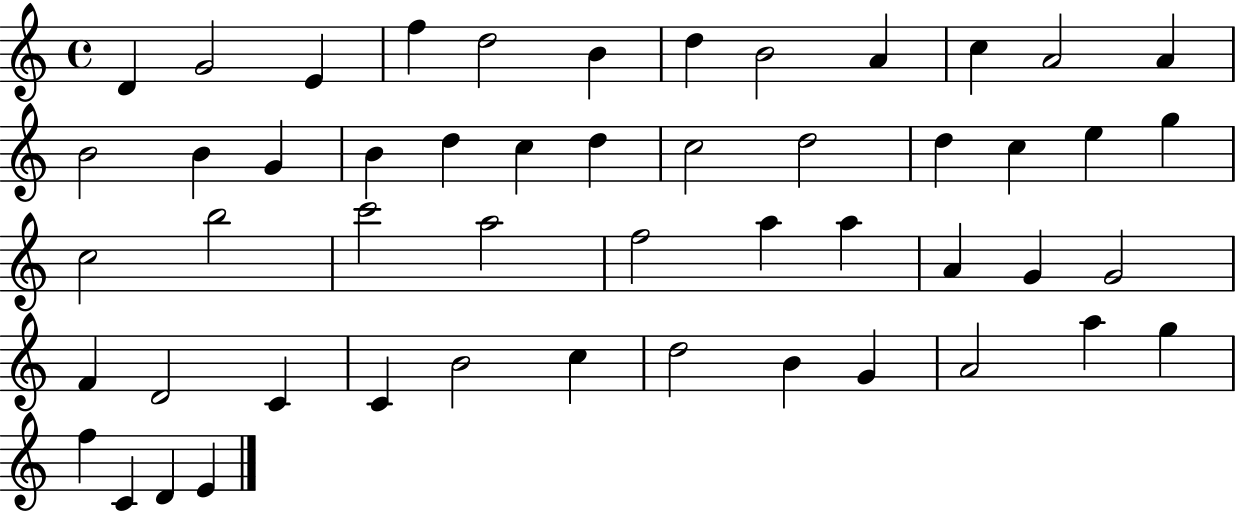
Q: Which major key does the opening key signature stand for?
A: C major